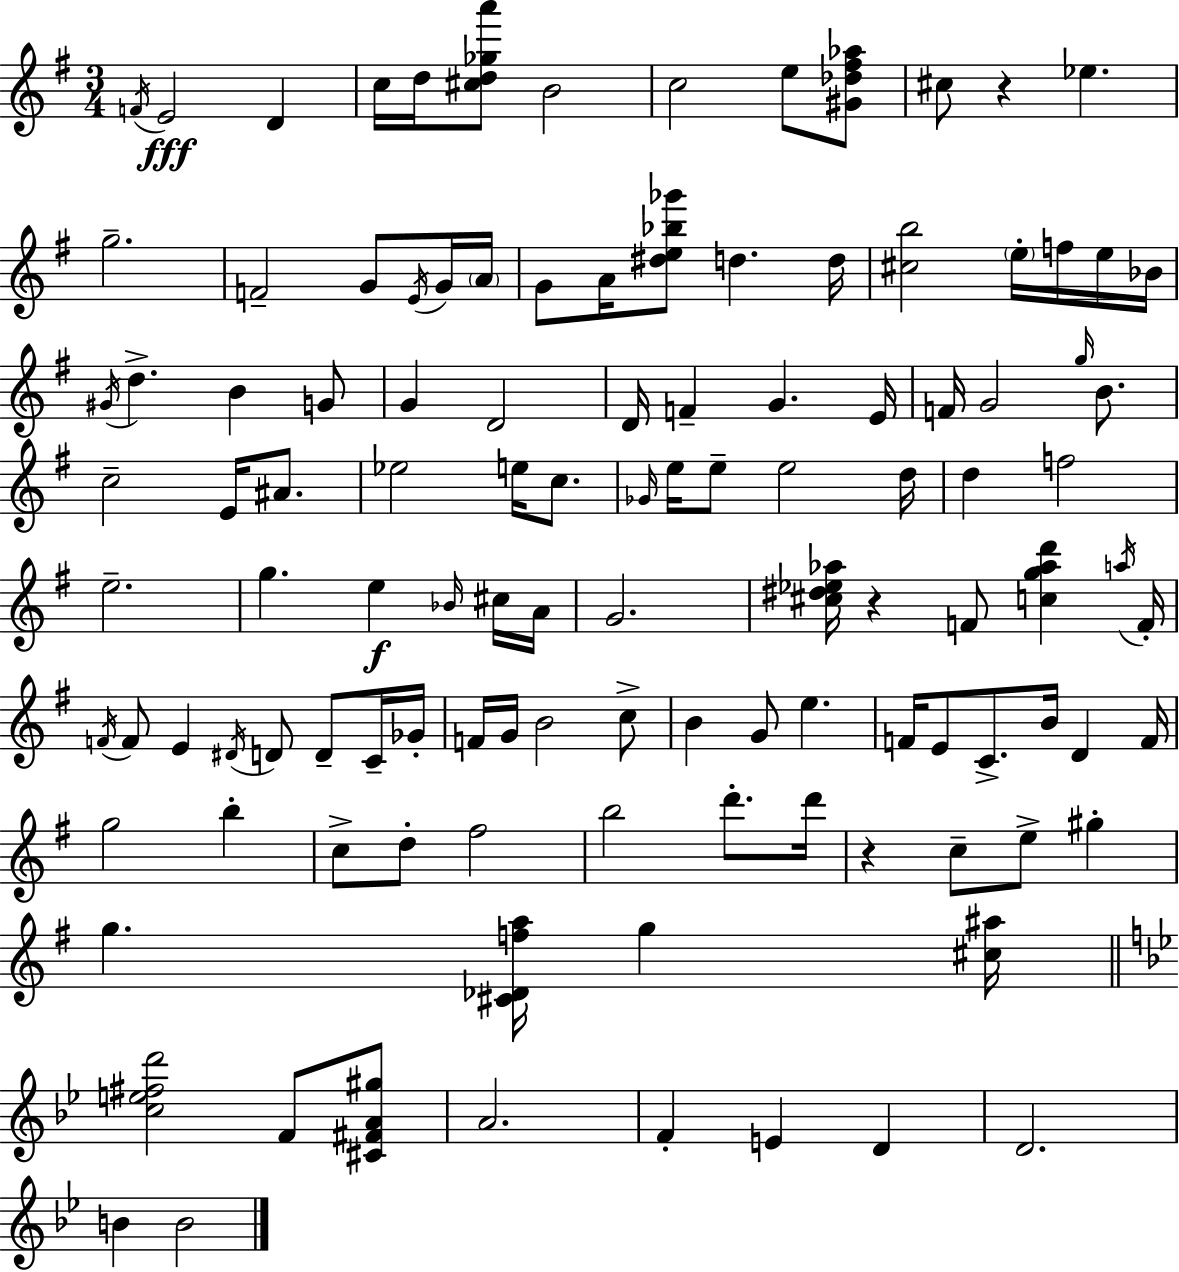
{
  \clef treble
  \numericTimeSignature
  \time 3/4
  \key g \major
  \acciaccatura { f'16 }\fff e'2 d'4 | c''16 d''16 <cis'' d'' ges'' a'''>8 b'2 | c''2 e''8 <gis' des'' fis'' aes''>8 | cis''8 r4 ees''4. | \break g''2.-- | f'2-- g'8 \acciaccatura { e'16 } g'16 \parenthesize a'16 | g'8 a'16 <dis'' e'' bes'' ges'''>8 d''4. d''16 | <cis'' b''>2 \parenthesize e''16-. f''16 e''16 bes'16 | \break \acciaccatura { gis'16 } d''4.-> b'4 g'8 | g'4 d'2 | d'16 f'4-- g'4. e'16 | f'16 g'2 \grace { g''16 } b'8. | \break c''2-- e'16 ais'8. | ees''2 e''16 c''8. | \grace { ges'16 } e''16 e''8-- e''2 d''16 | d''4 f''2 | \break e''2.-- | g''4. e''4\f \grace { bes'16 } cis''16 a'16 | g'2. | <cis'' dis'' ees'' aes''>16 r4 f'8 <c'' g'' aes'' d'''>4 \acciaccatura { a''16 } f'16-. | \break \acciaccatura { f'16 } f'8 e'4 \acciaccatura { dis'16 } d'8 d'8-- c'16-- ges'16-. | f'16 g'16 b'2 c''8-> | b'4 g'8 e''4. | f'16 e'8 c'8.-> b'16 d'4 f'16 | \break g''2 b''4-. | c''8-> d''8-. fis''2 | b''2 d'''8.-. d'''16 | r4 c''8-- e''8-> gis''4-. | \break g''4. <cis' des' f'' a''>16 g''4 <cis'' ais''>16 | \bar "||" \break \key bes \major <c'' e'' fis'' d'''>2 f'8 <cis' fis' a' gis''>8 | a'2. | f'4-. e'4 d'4 | d'2. | \break b'4 b'2 | \bar "|."
}